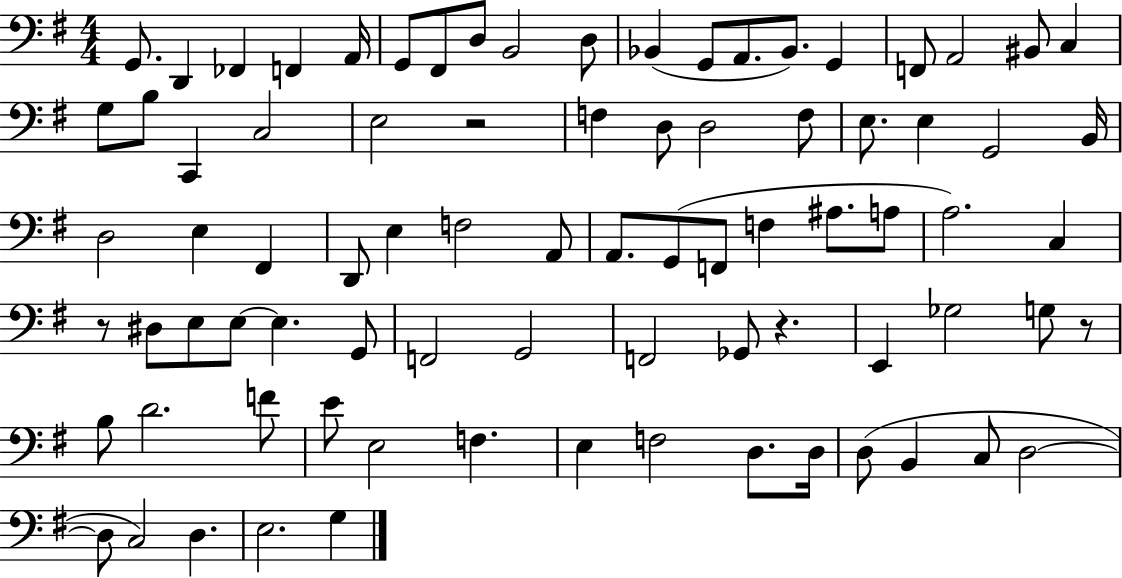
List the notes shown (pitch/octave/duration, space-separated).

G2/e. D2/q Fb2/q F2/q A2/s G2/e F#2/e D3/e B2/h D3/e Bb2/q G2/e A2/e. Bb2/e. G2/q F2/e A2/h B#2/e C3/q G3/e B3/e C2/q C3/h E3/h R/h F3/q D3/e D3/h F3/e E3/e. E3/q G2/h B2/s D3/h E3/q F#2/q D2/e E3/q F3/h A2/e A2/e. G2/e F2/e F3/q A#3/e. A3/e A3/h. C3/q R/e D#3/e E3/e E3/e E3/q. G2/e F2/h G2/h F2/h Gb2/e R/q. E2/q Gb3/h G3/e R/e B3/e D4/h. F4/e E4/e E3/h F3/q. E3/q F3/h D3/e. D3/s D3/e B2/q C3/e D3/h D3/e C3/h D3/q. E3/h. G3/q